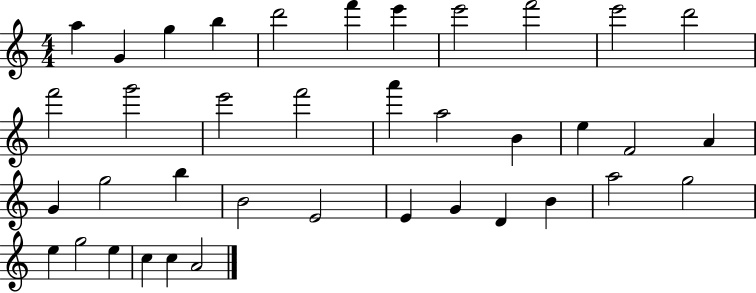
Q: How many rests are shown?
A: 0